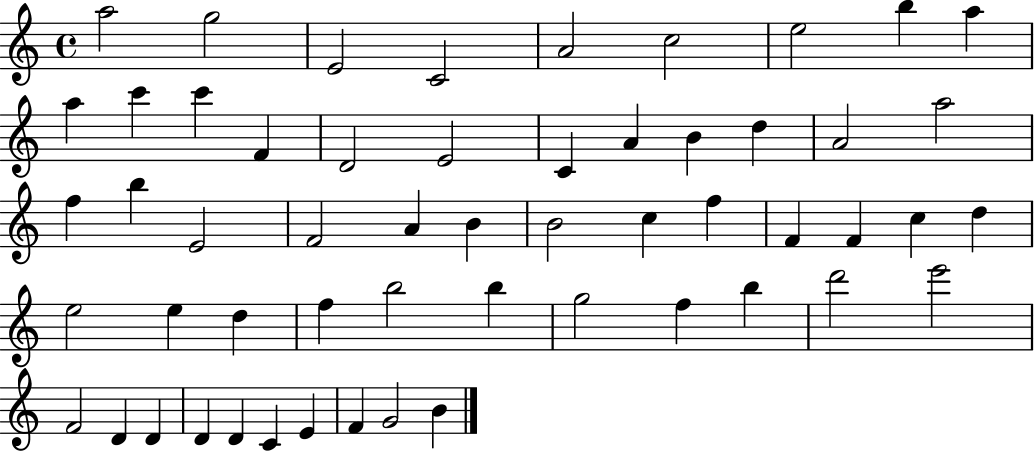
A5/h G5/h E4/h C4/h A4/h C5/h E5/h B5/q A5/q A5/q C6/q C6/q F4/q D4/h E4/h C4/q A4/q B4/q D5/q A4/h A5/h F5/q B5/q E4/h F4/h A4/q B4/q B4/h C5/q F5/q F4/q F4/q C5/q D5/q E5/h E5/q D5/q F5/q B5/h B5/q G5/h F5/q B5/q D6/h E6/h F4/h D4/q D4/q D4/q D4/q C4/q E4/q F4/q G4/h B4/q